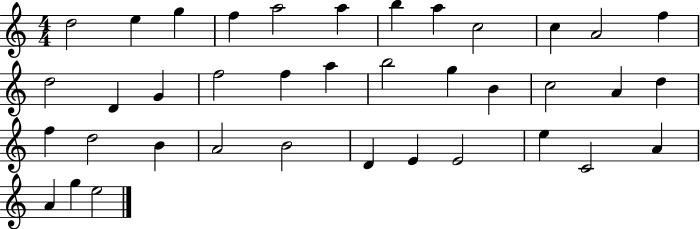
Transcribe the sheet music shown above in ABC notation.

X:1
T:
M:4/4
L:1/8
K:C
d4 e2 g2 | f2 a4 a2 | b2 a2 c4 | c2 A4 f2 |
d4 D2 G2 | f4 f2 a2 | b4 g2 B2 | c4 A2 d2 |
f2 d4 B2 | A4 B4 | D2 E2 E4 | e2 C4 A2 |
A2 g2 e4 |]